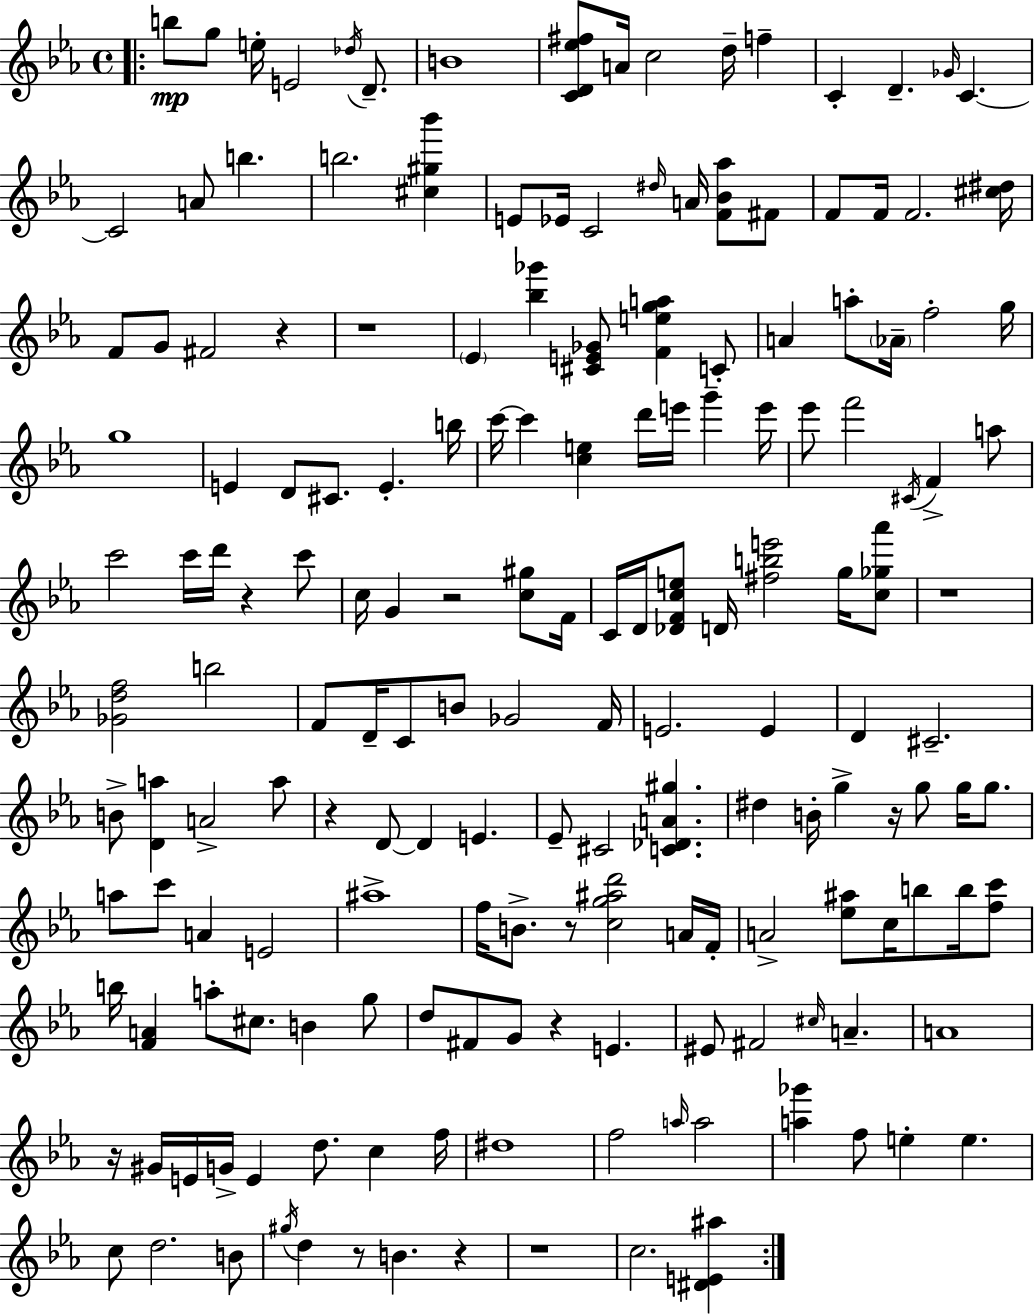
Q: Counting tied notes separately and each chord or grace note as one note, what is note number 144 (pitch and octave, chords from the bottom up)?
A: F5